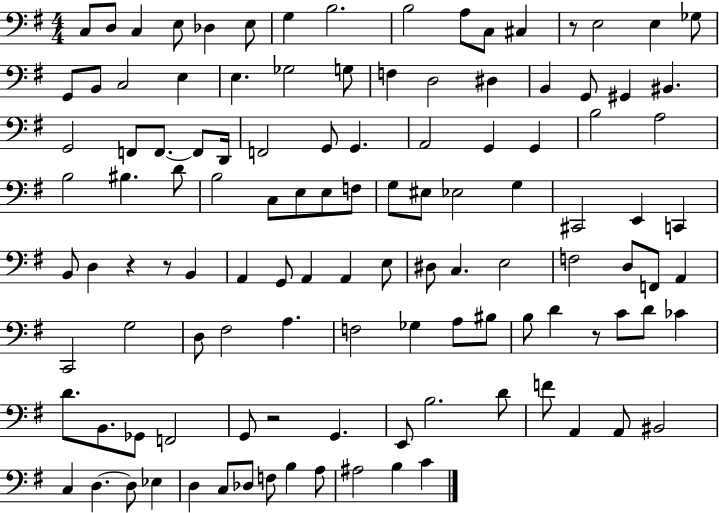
C3/e D3/e C3/q E3/e Db3/q E3/e G3/q B3/h. B3/h A3/e C3/e C#3/q R/e E3/h E3/q Gb3/e G2/e B2/e C3/h E3/q E3/q. Gb3/h G3/e F3/q D3/h D#3/q B2/q G2/e G#2/q B#2/q. G2/h F2/e F2/e. F2/e D2/s F2/h G2/e G2/q. A2/h G2/q G2/q B3/h A3/h B3/h B#3/q. D4/e B3/h C3/e E3/e E3/e F3/e G3/e E#3/e Eb3/h G3/q C#2/h E2/q C2/q B2/e D3/q R/q R/e B2/q A2/q G2/e A2/q A2/q E3/e D#3/e C3/q. E3/h F3/h D3/e F2/e A2/q C2/h G3/h D3/e F#3/h A3/q. F3/h Gb3/q A3/e B#3/e B3/e D4/q R/e C4/e D4/e Cb4/q D4/e. B2/e. Gb2/e F2/h G2/e R/h G2/q. E2/e B3/h. D4/e F4/e A2/q A2/e B#2/h C3/q D3/q. D3/e Eb3/q D3/q C3/e Db3/e F3/e B3/q A3/e A#3/h B3/q C4/q